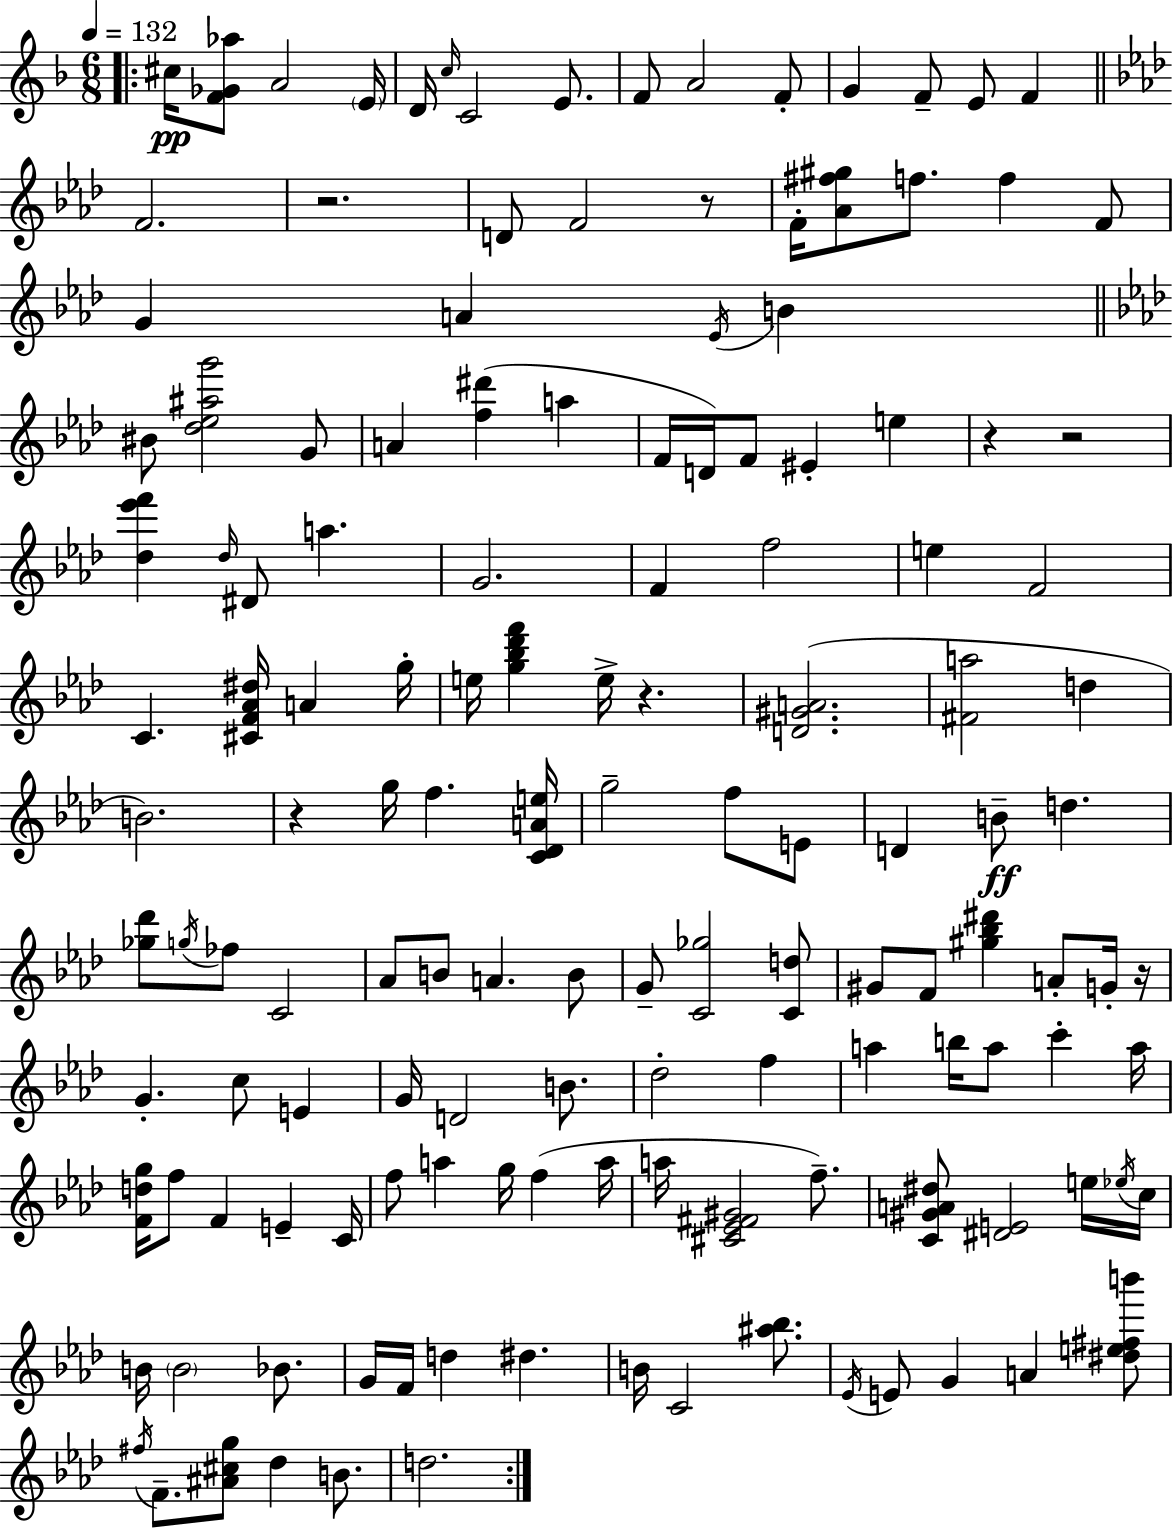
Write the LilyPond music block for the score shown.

{
  \clef treble
  \numericTimeSignature
  \time 6/8
  \key d \minor
  \tempo 4 = 132
  \repeat volta 2 { \bar ".|:" cis''16\pp <f' ges' aes''>8 a'2 \parenthesize e'16 | d'16 \grace { c''16 } c'2 e'8. | f'8 a'2 f'8-. | g'4 f'8-- e'8 f'4 | \break \bar "||" \break \key f \minor f'2. | r2. | d'8 f'2 r8 | f'16-. <aes' fis'' gis''>8 f''8. f''4 f'8 | \break g'4 a'4 \acciaccatura { ees'16 } b'4 | \bar "||" \break \key f \minor bis'8 <des'' ees'' ais'' g'''>2 g'8 | a'4 <f'' dis'''>4( a''4 | f'16 d'16) f'8 eis'4-. e''4 | r4 r2 | \break <des'' ees''' f'''>4 \grace { des''16 } dis'8 a''4. | g'2. | f'4 f''2 | e''4 f'2 | \break c'4. <cis' f' aes' dis''>16 a'4 g''16-. | e''16 <g'' bes'' des''' f'''>4 e''16-> r4. | <d' gis' a'>2.( | <fis' a''>2 d''4 | \break b'2.) | r4 g''16 f''4. <c' des' a' e''>16 | g''2-- f''8 e'8 | d'4 b'8--\ff d''4. | \break <ges'' des'''>8 \acciaccatura { g''16 } fes''8 c'2 | aes'8 b'8 a'4. b'8 | g'8-- <c' ges''>2 <c' d''>8 | gis'8 f'8 <gis'' bes'' dis'''>4 a'8-. g'16-. r16 | \break g'4.-. c''8 e'4 | g'16 d'2 b'8. | des''2-. f''4 | a''4 b''16 a''8 c'''4-. a''16 | \break <f' d'' g''>16 f''8 f'4 e'4-- c'16 | f''8 a''4 g''16 f''4( a''16 | a''16 <cis' ees' fis' gis'>2 f''8.--) | <c' gis' a' dis''>8 <dis' e'>2 e''16 \acciaccatura { ees''16 } c''16 | \break b'16 \parenthesize b'2 bes'8. | g'16 f'16 d''4 dis''4. | b'16 c'2 <ais'' bes''>8. | \acciaccatura { ees'16 } e'8 g'4 a'4 <dis'' e'' fis'' b'''>8 | \break \acciaccatura { fis''16 } f'8.-- <ais' cis'' g''>8 des''4 b'8. | d''2. | }
}